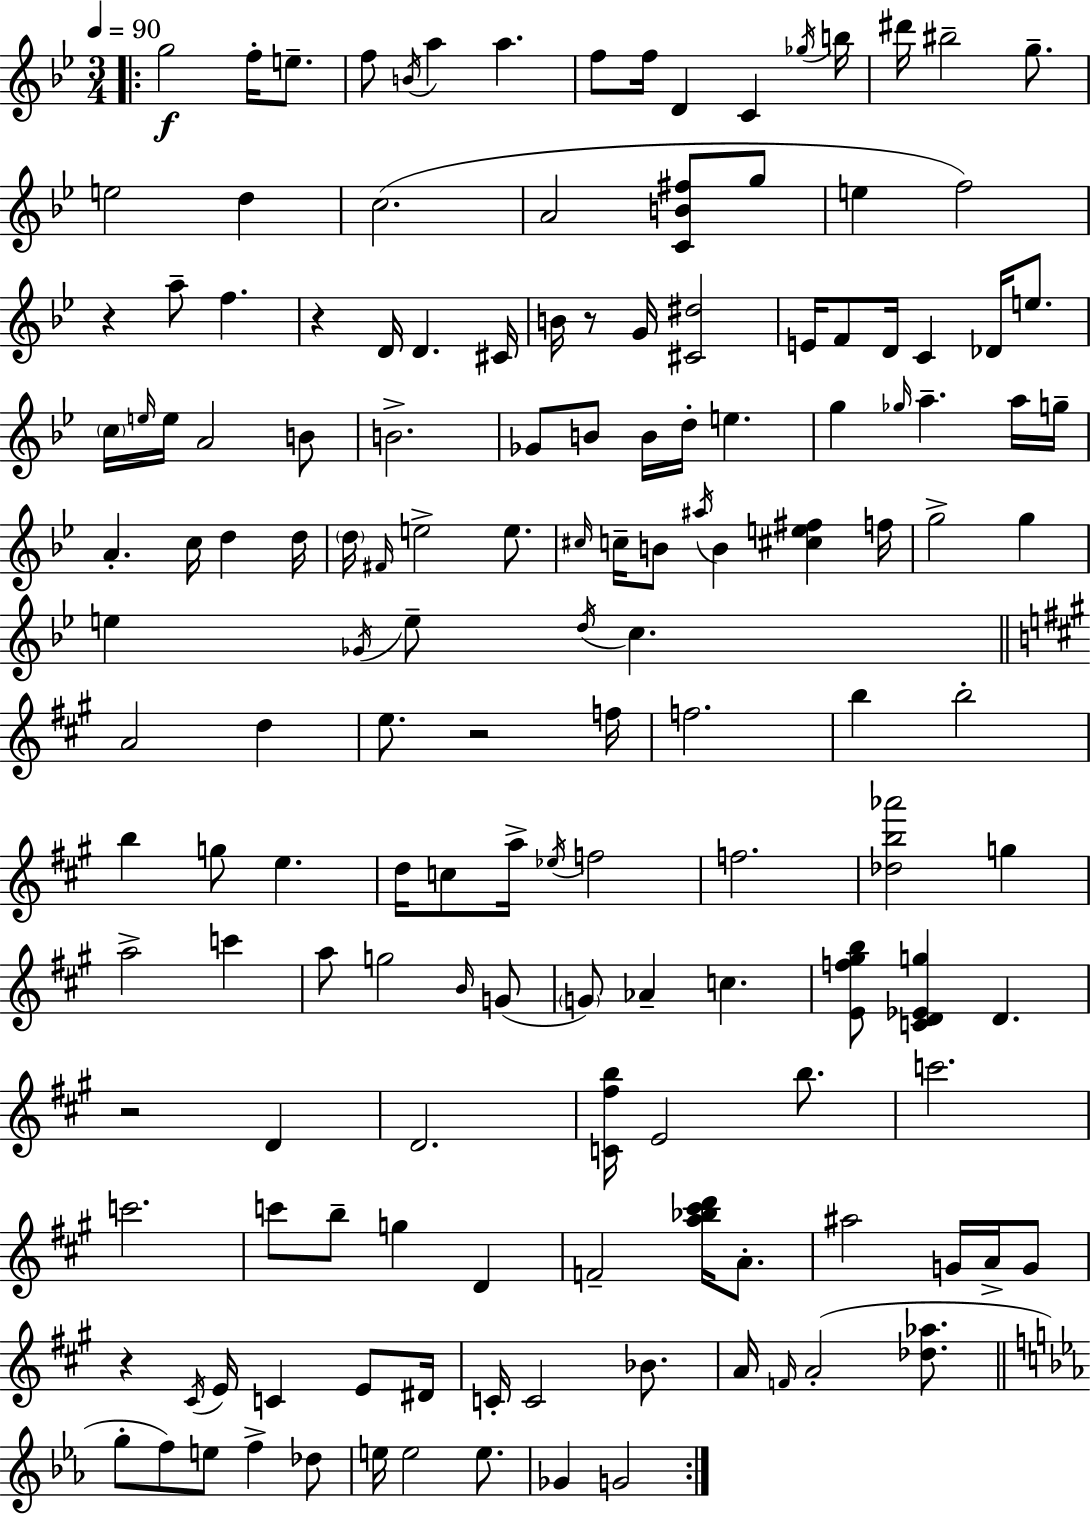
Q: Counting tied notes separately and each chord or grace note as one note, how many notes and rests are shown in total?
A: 152